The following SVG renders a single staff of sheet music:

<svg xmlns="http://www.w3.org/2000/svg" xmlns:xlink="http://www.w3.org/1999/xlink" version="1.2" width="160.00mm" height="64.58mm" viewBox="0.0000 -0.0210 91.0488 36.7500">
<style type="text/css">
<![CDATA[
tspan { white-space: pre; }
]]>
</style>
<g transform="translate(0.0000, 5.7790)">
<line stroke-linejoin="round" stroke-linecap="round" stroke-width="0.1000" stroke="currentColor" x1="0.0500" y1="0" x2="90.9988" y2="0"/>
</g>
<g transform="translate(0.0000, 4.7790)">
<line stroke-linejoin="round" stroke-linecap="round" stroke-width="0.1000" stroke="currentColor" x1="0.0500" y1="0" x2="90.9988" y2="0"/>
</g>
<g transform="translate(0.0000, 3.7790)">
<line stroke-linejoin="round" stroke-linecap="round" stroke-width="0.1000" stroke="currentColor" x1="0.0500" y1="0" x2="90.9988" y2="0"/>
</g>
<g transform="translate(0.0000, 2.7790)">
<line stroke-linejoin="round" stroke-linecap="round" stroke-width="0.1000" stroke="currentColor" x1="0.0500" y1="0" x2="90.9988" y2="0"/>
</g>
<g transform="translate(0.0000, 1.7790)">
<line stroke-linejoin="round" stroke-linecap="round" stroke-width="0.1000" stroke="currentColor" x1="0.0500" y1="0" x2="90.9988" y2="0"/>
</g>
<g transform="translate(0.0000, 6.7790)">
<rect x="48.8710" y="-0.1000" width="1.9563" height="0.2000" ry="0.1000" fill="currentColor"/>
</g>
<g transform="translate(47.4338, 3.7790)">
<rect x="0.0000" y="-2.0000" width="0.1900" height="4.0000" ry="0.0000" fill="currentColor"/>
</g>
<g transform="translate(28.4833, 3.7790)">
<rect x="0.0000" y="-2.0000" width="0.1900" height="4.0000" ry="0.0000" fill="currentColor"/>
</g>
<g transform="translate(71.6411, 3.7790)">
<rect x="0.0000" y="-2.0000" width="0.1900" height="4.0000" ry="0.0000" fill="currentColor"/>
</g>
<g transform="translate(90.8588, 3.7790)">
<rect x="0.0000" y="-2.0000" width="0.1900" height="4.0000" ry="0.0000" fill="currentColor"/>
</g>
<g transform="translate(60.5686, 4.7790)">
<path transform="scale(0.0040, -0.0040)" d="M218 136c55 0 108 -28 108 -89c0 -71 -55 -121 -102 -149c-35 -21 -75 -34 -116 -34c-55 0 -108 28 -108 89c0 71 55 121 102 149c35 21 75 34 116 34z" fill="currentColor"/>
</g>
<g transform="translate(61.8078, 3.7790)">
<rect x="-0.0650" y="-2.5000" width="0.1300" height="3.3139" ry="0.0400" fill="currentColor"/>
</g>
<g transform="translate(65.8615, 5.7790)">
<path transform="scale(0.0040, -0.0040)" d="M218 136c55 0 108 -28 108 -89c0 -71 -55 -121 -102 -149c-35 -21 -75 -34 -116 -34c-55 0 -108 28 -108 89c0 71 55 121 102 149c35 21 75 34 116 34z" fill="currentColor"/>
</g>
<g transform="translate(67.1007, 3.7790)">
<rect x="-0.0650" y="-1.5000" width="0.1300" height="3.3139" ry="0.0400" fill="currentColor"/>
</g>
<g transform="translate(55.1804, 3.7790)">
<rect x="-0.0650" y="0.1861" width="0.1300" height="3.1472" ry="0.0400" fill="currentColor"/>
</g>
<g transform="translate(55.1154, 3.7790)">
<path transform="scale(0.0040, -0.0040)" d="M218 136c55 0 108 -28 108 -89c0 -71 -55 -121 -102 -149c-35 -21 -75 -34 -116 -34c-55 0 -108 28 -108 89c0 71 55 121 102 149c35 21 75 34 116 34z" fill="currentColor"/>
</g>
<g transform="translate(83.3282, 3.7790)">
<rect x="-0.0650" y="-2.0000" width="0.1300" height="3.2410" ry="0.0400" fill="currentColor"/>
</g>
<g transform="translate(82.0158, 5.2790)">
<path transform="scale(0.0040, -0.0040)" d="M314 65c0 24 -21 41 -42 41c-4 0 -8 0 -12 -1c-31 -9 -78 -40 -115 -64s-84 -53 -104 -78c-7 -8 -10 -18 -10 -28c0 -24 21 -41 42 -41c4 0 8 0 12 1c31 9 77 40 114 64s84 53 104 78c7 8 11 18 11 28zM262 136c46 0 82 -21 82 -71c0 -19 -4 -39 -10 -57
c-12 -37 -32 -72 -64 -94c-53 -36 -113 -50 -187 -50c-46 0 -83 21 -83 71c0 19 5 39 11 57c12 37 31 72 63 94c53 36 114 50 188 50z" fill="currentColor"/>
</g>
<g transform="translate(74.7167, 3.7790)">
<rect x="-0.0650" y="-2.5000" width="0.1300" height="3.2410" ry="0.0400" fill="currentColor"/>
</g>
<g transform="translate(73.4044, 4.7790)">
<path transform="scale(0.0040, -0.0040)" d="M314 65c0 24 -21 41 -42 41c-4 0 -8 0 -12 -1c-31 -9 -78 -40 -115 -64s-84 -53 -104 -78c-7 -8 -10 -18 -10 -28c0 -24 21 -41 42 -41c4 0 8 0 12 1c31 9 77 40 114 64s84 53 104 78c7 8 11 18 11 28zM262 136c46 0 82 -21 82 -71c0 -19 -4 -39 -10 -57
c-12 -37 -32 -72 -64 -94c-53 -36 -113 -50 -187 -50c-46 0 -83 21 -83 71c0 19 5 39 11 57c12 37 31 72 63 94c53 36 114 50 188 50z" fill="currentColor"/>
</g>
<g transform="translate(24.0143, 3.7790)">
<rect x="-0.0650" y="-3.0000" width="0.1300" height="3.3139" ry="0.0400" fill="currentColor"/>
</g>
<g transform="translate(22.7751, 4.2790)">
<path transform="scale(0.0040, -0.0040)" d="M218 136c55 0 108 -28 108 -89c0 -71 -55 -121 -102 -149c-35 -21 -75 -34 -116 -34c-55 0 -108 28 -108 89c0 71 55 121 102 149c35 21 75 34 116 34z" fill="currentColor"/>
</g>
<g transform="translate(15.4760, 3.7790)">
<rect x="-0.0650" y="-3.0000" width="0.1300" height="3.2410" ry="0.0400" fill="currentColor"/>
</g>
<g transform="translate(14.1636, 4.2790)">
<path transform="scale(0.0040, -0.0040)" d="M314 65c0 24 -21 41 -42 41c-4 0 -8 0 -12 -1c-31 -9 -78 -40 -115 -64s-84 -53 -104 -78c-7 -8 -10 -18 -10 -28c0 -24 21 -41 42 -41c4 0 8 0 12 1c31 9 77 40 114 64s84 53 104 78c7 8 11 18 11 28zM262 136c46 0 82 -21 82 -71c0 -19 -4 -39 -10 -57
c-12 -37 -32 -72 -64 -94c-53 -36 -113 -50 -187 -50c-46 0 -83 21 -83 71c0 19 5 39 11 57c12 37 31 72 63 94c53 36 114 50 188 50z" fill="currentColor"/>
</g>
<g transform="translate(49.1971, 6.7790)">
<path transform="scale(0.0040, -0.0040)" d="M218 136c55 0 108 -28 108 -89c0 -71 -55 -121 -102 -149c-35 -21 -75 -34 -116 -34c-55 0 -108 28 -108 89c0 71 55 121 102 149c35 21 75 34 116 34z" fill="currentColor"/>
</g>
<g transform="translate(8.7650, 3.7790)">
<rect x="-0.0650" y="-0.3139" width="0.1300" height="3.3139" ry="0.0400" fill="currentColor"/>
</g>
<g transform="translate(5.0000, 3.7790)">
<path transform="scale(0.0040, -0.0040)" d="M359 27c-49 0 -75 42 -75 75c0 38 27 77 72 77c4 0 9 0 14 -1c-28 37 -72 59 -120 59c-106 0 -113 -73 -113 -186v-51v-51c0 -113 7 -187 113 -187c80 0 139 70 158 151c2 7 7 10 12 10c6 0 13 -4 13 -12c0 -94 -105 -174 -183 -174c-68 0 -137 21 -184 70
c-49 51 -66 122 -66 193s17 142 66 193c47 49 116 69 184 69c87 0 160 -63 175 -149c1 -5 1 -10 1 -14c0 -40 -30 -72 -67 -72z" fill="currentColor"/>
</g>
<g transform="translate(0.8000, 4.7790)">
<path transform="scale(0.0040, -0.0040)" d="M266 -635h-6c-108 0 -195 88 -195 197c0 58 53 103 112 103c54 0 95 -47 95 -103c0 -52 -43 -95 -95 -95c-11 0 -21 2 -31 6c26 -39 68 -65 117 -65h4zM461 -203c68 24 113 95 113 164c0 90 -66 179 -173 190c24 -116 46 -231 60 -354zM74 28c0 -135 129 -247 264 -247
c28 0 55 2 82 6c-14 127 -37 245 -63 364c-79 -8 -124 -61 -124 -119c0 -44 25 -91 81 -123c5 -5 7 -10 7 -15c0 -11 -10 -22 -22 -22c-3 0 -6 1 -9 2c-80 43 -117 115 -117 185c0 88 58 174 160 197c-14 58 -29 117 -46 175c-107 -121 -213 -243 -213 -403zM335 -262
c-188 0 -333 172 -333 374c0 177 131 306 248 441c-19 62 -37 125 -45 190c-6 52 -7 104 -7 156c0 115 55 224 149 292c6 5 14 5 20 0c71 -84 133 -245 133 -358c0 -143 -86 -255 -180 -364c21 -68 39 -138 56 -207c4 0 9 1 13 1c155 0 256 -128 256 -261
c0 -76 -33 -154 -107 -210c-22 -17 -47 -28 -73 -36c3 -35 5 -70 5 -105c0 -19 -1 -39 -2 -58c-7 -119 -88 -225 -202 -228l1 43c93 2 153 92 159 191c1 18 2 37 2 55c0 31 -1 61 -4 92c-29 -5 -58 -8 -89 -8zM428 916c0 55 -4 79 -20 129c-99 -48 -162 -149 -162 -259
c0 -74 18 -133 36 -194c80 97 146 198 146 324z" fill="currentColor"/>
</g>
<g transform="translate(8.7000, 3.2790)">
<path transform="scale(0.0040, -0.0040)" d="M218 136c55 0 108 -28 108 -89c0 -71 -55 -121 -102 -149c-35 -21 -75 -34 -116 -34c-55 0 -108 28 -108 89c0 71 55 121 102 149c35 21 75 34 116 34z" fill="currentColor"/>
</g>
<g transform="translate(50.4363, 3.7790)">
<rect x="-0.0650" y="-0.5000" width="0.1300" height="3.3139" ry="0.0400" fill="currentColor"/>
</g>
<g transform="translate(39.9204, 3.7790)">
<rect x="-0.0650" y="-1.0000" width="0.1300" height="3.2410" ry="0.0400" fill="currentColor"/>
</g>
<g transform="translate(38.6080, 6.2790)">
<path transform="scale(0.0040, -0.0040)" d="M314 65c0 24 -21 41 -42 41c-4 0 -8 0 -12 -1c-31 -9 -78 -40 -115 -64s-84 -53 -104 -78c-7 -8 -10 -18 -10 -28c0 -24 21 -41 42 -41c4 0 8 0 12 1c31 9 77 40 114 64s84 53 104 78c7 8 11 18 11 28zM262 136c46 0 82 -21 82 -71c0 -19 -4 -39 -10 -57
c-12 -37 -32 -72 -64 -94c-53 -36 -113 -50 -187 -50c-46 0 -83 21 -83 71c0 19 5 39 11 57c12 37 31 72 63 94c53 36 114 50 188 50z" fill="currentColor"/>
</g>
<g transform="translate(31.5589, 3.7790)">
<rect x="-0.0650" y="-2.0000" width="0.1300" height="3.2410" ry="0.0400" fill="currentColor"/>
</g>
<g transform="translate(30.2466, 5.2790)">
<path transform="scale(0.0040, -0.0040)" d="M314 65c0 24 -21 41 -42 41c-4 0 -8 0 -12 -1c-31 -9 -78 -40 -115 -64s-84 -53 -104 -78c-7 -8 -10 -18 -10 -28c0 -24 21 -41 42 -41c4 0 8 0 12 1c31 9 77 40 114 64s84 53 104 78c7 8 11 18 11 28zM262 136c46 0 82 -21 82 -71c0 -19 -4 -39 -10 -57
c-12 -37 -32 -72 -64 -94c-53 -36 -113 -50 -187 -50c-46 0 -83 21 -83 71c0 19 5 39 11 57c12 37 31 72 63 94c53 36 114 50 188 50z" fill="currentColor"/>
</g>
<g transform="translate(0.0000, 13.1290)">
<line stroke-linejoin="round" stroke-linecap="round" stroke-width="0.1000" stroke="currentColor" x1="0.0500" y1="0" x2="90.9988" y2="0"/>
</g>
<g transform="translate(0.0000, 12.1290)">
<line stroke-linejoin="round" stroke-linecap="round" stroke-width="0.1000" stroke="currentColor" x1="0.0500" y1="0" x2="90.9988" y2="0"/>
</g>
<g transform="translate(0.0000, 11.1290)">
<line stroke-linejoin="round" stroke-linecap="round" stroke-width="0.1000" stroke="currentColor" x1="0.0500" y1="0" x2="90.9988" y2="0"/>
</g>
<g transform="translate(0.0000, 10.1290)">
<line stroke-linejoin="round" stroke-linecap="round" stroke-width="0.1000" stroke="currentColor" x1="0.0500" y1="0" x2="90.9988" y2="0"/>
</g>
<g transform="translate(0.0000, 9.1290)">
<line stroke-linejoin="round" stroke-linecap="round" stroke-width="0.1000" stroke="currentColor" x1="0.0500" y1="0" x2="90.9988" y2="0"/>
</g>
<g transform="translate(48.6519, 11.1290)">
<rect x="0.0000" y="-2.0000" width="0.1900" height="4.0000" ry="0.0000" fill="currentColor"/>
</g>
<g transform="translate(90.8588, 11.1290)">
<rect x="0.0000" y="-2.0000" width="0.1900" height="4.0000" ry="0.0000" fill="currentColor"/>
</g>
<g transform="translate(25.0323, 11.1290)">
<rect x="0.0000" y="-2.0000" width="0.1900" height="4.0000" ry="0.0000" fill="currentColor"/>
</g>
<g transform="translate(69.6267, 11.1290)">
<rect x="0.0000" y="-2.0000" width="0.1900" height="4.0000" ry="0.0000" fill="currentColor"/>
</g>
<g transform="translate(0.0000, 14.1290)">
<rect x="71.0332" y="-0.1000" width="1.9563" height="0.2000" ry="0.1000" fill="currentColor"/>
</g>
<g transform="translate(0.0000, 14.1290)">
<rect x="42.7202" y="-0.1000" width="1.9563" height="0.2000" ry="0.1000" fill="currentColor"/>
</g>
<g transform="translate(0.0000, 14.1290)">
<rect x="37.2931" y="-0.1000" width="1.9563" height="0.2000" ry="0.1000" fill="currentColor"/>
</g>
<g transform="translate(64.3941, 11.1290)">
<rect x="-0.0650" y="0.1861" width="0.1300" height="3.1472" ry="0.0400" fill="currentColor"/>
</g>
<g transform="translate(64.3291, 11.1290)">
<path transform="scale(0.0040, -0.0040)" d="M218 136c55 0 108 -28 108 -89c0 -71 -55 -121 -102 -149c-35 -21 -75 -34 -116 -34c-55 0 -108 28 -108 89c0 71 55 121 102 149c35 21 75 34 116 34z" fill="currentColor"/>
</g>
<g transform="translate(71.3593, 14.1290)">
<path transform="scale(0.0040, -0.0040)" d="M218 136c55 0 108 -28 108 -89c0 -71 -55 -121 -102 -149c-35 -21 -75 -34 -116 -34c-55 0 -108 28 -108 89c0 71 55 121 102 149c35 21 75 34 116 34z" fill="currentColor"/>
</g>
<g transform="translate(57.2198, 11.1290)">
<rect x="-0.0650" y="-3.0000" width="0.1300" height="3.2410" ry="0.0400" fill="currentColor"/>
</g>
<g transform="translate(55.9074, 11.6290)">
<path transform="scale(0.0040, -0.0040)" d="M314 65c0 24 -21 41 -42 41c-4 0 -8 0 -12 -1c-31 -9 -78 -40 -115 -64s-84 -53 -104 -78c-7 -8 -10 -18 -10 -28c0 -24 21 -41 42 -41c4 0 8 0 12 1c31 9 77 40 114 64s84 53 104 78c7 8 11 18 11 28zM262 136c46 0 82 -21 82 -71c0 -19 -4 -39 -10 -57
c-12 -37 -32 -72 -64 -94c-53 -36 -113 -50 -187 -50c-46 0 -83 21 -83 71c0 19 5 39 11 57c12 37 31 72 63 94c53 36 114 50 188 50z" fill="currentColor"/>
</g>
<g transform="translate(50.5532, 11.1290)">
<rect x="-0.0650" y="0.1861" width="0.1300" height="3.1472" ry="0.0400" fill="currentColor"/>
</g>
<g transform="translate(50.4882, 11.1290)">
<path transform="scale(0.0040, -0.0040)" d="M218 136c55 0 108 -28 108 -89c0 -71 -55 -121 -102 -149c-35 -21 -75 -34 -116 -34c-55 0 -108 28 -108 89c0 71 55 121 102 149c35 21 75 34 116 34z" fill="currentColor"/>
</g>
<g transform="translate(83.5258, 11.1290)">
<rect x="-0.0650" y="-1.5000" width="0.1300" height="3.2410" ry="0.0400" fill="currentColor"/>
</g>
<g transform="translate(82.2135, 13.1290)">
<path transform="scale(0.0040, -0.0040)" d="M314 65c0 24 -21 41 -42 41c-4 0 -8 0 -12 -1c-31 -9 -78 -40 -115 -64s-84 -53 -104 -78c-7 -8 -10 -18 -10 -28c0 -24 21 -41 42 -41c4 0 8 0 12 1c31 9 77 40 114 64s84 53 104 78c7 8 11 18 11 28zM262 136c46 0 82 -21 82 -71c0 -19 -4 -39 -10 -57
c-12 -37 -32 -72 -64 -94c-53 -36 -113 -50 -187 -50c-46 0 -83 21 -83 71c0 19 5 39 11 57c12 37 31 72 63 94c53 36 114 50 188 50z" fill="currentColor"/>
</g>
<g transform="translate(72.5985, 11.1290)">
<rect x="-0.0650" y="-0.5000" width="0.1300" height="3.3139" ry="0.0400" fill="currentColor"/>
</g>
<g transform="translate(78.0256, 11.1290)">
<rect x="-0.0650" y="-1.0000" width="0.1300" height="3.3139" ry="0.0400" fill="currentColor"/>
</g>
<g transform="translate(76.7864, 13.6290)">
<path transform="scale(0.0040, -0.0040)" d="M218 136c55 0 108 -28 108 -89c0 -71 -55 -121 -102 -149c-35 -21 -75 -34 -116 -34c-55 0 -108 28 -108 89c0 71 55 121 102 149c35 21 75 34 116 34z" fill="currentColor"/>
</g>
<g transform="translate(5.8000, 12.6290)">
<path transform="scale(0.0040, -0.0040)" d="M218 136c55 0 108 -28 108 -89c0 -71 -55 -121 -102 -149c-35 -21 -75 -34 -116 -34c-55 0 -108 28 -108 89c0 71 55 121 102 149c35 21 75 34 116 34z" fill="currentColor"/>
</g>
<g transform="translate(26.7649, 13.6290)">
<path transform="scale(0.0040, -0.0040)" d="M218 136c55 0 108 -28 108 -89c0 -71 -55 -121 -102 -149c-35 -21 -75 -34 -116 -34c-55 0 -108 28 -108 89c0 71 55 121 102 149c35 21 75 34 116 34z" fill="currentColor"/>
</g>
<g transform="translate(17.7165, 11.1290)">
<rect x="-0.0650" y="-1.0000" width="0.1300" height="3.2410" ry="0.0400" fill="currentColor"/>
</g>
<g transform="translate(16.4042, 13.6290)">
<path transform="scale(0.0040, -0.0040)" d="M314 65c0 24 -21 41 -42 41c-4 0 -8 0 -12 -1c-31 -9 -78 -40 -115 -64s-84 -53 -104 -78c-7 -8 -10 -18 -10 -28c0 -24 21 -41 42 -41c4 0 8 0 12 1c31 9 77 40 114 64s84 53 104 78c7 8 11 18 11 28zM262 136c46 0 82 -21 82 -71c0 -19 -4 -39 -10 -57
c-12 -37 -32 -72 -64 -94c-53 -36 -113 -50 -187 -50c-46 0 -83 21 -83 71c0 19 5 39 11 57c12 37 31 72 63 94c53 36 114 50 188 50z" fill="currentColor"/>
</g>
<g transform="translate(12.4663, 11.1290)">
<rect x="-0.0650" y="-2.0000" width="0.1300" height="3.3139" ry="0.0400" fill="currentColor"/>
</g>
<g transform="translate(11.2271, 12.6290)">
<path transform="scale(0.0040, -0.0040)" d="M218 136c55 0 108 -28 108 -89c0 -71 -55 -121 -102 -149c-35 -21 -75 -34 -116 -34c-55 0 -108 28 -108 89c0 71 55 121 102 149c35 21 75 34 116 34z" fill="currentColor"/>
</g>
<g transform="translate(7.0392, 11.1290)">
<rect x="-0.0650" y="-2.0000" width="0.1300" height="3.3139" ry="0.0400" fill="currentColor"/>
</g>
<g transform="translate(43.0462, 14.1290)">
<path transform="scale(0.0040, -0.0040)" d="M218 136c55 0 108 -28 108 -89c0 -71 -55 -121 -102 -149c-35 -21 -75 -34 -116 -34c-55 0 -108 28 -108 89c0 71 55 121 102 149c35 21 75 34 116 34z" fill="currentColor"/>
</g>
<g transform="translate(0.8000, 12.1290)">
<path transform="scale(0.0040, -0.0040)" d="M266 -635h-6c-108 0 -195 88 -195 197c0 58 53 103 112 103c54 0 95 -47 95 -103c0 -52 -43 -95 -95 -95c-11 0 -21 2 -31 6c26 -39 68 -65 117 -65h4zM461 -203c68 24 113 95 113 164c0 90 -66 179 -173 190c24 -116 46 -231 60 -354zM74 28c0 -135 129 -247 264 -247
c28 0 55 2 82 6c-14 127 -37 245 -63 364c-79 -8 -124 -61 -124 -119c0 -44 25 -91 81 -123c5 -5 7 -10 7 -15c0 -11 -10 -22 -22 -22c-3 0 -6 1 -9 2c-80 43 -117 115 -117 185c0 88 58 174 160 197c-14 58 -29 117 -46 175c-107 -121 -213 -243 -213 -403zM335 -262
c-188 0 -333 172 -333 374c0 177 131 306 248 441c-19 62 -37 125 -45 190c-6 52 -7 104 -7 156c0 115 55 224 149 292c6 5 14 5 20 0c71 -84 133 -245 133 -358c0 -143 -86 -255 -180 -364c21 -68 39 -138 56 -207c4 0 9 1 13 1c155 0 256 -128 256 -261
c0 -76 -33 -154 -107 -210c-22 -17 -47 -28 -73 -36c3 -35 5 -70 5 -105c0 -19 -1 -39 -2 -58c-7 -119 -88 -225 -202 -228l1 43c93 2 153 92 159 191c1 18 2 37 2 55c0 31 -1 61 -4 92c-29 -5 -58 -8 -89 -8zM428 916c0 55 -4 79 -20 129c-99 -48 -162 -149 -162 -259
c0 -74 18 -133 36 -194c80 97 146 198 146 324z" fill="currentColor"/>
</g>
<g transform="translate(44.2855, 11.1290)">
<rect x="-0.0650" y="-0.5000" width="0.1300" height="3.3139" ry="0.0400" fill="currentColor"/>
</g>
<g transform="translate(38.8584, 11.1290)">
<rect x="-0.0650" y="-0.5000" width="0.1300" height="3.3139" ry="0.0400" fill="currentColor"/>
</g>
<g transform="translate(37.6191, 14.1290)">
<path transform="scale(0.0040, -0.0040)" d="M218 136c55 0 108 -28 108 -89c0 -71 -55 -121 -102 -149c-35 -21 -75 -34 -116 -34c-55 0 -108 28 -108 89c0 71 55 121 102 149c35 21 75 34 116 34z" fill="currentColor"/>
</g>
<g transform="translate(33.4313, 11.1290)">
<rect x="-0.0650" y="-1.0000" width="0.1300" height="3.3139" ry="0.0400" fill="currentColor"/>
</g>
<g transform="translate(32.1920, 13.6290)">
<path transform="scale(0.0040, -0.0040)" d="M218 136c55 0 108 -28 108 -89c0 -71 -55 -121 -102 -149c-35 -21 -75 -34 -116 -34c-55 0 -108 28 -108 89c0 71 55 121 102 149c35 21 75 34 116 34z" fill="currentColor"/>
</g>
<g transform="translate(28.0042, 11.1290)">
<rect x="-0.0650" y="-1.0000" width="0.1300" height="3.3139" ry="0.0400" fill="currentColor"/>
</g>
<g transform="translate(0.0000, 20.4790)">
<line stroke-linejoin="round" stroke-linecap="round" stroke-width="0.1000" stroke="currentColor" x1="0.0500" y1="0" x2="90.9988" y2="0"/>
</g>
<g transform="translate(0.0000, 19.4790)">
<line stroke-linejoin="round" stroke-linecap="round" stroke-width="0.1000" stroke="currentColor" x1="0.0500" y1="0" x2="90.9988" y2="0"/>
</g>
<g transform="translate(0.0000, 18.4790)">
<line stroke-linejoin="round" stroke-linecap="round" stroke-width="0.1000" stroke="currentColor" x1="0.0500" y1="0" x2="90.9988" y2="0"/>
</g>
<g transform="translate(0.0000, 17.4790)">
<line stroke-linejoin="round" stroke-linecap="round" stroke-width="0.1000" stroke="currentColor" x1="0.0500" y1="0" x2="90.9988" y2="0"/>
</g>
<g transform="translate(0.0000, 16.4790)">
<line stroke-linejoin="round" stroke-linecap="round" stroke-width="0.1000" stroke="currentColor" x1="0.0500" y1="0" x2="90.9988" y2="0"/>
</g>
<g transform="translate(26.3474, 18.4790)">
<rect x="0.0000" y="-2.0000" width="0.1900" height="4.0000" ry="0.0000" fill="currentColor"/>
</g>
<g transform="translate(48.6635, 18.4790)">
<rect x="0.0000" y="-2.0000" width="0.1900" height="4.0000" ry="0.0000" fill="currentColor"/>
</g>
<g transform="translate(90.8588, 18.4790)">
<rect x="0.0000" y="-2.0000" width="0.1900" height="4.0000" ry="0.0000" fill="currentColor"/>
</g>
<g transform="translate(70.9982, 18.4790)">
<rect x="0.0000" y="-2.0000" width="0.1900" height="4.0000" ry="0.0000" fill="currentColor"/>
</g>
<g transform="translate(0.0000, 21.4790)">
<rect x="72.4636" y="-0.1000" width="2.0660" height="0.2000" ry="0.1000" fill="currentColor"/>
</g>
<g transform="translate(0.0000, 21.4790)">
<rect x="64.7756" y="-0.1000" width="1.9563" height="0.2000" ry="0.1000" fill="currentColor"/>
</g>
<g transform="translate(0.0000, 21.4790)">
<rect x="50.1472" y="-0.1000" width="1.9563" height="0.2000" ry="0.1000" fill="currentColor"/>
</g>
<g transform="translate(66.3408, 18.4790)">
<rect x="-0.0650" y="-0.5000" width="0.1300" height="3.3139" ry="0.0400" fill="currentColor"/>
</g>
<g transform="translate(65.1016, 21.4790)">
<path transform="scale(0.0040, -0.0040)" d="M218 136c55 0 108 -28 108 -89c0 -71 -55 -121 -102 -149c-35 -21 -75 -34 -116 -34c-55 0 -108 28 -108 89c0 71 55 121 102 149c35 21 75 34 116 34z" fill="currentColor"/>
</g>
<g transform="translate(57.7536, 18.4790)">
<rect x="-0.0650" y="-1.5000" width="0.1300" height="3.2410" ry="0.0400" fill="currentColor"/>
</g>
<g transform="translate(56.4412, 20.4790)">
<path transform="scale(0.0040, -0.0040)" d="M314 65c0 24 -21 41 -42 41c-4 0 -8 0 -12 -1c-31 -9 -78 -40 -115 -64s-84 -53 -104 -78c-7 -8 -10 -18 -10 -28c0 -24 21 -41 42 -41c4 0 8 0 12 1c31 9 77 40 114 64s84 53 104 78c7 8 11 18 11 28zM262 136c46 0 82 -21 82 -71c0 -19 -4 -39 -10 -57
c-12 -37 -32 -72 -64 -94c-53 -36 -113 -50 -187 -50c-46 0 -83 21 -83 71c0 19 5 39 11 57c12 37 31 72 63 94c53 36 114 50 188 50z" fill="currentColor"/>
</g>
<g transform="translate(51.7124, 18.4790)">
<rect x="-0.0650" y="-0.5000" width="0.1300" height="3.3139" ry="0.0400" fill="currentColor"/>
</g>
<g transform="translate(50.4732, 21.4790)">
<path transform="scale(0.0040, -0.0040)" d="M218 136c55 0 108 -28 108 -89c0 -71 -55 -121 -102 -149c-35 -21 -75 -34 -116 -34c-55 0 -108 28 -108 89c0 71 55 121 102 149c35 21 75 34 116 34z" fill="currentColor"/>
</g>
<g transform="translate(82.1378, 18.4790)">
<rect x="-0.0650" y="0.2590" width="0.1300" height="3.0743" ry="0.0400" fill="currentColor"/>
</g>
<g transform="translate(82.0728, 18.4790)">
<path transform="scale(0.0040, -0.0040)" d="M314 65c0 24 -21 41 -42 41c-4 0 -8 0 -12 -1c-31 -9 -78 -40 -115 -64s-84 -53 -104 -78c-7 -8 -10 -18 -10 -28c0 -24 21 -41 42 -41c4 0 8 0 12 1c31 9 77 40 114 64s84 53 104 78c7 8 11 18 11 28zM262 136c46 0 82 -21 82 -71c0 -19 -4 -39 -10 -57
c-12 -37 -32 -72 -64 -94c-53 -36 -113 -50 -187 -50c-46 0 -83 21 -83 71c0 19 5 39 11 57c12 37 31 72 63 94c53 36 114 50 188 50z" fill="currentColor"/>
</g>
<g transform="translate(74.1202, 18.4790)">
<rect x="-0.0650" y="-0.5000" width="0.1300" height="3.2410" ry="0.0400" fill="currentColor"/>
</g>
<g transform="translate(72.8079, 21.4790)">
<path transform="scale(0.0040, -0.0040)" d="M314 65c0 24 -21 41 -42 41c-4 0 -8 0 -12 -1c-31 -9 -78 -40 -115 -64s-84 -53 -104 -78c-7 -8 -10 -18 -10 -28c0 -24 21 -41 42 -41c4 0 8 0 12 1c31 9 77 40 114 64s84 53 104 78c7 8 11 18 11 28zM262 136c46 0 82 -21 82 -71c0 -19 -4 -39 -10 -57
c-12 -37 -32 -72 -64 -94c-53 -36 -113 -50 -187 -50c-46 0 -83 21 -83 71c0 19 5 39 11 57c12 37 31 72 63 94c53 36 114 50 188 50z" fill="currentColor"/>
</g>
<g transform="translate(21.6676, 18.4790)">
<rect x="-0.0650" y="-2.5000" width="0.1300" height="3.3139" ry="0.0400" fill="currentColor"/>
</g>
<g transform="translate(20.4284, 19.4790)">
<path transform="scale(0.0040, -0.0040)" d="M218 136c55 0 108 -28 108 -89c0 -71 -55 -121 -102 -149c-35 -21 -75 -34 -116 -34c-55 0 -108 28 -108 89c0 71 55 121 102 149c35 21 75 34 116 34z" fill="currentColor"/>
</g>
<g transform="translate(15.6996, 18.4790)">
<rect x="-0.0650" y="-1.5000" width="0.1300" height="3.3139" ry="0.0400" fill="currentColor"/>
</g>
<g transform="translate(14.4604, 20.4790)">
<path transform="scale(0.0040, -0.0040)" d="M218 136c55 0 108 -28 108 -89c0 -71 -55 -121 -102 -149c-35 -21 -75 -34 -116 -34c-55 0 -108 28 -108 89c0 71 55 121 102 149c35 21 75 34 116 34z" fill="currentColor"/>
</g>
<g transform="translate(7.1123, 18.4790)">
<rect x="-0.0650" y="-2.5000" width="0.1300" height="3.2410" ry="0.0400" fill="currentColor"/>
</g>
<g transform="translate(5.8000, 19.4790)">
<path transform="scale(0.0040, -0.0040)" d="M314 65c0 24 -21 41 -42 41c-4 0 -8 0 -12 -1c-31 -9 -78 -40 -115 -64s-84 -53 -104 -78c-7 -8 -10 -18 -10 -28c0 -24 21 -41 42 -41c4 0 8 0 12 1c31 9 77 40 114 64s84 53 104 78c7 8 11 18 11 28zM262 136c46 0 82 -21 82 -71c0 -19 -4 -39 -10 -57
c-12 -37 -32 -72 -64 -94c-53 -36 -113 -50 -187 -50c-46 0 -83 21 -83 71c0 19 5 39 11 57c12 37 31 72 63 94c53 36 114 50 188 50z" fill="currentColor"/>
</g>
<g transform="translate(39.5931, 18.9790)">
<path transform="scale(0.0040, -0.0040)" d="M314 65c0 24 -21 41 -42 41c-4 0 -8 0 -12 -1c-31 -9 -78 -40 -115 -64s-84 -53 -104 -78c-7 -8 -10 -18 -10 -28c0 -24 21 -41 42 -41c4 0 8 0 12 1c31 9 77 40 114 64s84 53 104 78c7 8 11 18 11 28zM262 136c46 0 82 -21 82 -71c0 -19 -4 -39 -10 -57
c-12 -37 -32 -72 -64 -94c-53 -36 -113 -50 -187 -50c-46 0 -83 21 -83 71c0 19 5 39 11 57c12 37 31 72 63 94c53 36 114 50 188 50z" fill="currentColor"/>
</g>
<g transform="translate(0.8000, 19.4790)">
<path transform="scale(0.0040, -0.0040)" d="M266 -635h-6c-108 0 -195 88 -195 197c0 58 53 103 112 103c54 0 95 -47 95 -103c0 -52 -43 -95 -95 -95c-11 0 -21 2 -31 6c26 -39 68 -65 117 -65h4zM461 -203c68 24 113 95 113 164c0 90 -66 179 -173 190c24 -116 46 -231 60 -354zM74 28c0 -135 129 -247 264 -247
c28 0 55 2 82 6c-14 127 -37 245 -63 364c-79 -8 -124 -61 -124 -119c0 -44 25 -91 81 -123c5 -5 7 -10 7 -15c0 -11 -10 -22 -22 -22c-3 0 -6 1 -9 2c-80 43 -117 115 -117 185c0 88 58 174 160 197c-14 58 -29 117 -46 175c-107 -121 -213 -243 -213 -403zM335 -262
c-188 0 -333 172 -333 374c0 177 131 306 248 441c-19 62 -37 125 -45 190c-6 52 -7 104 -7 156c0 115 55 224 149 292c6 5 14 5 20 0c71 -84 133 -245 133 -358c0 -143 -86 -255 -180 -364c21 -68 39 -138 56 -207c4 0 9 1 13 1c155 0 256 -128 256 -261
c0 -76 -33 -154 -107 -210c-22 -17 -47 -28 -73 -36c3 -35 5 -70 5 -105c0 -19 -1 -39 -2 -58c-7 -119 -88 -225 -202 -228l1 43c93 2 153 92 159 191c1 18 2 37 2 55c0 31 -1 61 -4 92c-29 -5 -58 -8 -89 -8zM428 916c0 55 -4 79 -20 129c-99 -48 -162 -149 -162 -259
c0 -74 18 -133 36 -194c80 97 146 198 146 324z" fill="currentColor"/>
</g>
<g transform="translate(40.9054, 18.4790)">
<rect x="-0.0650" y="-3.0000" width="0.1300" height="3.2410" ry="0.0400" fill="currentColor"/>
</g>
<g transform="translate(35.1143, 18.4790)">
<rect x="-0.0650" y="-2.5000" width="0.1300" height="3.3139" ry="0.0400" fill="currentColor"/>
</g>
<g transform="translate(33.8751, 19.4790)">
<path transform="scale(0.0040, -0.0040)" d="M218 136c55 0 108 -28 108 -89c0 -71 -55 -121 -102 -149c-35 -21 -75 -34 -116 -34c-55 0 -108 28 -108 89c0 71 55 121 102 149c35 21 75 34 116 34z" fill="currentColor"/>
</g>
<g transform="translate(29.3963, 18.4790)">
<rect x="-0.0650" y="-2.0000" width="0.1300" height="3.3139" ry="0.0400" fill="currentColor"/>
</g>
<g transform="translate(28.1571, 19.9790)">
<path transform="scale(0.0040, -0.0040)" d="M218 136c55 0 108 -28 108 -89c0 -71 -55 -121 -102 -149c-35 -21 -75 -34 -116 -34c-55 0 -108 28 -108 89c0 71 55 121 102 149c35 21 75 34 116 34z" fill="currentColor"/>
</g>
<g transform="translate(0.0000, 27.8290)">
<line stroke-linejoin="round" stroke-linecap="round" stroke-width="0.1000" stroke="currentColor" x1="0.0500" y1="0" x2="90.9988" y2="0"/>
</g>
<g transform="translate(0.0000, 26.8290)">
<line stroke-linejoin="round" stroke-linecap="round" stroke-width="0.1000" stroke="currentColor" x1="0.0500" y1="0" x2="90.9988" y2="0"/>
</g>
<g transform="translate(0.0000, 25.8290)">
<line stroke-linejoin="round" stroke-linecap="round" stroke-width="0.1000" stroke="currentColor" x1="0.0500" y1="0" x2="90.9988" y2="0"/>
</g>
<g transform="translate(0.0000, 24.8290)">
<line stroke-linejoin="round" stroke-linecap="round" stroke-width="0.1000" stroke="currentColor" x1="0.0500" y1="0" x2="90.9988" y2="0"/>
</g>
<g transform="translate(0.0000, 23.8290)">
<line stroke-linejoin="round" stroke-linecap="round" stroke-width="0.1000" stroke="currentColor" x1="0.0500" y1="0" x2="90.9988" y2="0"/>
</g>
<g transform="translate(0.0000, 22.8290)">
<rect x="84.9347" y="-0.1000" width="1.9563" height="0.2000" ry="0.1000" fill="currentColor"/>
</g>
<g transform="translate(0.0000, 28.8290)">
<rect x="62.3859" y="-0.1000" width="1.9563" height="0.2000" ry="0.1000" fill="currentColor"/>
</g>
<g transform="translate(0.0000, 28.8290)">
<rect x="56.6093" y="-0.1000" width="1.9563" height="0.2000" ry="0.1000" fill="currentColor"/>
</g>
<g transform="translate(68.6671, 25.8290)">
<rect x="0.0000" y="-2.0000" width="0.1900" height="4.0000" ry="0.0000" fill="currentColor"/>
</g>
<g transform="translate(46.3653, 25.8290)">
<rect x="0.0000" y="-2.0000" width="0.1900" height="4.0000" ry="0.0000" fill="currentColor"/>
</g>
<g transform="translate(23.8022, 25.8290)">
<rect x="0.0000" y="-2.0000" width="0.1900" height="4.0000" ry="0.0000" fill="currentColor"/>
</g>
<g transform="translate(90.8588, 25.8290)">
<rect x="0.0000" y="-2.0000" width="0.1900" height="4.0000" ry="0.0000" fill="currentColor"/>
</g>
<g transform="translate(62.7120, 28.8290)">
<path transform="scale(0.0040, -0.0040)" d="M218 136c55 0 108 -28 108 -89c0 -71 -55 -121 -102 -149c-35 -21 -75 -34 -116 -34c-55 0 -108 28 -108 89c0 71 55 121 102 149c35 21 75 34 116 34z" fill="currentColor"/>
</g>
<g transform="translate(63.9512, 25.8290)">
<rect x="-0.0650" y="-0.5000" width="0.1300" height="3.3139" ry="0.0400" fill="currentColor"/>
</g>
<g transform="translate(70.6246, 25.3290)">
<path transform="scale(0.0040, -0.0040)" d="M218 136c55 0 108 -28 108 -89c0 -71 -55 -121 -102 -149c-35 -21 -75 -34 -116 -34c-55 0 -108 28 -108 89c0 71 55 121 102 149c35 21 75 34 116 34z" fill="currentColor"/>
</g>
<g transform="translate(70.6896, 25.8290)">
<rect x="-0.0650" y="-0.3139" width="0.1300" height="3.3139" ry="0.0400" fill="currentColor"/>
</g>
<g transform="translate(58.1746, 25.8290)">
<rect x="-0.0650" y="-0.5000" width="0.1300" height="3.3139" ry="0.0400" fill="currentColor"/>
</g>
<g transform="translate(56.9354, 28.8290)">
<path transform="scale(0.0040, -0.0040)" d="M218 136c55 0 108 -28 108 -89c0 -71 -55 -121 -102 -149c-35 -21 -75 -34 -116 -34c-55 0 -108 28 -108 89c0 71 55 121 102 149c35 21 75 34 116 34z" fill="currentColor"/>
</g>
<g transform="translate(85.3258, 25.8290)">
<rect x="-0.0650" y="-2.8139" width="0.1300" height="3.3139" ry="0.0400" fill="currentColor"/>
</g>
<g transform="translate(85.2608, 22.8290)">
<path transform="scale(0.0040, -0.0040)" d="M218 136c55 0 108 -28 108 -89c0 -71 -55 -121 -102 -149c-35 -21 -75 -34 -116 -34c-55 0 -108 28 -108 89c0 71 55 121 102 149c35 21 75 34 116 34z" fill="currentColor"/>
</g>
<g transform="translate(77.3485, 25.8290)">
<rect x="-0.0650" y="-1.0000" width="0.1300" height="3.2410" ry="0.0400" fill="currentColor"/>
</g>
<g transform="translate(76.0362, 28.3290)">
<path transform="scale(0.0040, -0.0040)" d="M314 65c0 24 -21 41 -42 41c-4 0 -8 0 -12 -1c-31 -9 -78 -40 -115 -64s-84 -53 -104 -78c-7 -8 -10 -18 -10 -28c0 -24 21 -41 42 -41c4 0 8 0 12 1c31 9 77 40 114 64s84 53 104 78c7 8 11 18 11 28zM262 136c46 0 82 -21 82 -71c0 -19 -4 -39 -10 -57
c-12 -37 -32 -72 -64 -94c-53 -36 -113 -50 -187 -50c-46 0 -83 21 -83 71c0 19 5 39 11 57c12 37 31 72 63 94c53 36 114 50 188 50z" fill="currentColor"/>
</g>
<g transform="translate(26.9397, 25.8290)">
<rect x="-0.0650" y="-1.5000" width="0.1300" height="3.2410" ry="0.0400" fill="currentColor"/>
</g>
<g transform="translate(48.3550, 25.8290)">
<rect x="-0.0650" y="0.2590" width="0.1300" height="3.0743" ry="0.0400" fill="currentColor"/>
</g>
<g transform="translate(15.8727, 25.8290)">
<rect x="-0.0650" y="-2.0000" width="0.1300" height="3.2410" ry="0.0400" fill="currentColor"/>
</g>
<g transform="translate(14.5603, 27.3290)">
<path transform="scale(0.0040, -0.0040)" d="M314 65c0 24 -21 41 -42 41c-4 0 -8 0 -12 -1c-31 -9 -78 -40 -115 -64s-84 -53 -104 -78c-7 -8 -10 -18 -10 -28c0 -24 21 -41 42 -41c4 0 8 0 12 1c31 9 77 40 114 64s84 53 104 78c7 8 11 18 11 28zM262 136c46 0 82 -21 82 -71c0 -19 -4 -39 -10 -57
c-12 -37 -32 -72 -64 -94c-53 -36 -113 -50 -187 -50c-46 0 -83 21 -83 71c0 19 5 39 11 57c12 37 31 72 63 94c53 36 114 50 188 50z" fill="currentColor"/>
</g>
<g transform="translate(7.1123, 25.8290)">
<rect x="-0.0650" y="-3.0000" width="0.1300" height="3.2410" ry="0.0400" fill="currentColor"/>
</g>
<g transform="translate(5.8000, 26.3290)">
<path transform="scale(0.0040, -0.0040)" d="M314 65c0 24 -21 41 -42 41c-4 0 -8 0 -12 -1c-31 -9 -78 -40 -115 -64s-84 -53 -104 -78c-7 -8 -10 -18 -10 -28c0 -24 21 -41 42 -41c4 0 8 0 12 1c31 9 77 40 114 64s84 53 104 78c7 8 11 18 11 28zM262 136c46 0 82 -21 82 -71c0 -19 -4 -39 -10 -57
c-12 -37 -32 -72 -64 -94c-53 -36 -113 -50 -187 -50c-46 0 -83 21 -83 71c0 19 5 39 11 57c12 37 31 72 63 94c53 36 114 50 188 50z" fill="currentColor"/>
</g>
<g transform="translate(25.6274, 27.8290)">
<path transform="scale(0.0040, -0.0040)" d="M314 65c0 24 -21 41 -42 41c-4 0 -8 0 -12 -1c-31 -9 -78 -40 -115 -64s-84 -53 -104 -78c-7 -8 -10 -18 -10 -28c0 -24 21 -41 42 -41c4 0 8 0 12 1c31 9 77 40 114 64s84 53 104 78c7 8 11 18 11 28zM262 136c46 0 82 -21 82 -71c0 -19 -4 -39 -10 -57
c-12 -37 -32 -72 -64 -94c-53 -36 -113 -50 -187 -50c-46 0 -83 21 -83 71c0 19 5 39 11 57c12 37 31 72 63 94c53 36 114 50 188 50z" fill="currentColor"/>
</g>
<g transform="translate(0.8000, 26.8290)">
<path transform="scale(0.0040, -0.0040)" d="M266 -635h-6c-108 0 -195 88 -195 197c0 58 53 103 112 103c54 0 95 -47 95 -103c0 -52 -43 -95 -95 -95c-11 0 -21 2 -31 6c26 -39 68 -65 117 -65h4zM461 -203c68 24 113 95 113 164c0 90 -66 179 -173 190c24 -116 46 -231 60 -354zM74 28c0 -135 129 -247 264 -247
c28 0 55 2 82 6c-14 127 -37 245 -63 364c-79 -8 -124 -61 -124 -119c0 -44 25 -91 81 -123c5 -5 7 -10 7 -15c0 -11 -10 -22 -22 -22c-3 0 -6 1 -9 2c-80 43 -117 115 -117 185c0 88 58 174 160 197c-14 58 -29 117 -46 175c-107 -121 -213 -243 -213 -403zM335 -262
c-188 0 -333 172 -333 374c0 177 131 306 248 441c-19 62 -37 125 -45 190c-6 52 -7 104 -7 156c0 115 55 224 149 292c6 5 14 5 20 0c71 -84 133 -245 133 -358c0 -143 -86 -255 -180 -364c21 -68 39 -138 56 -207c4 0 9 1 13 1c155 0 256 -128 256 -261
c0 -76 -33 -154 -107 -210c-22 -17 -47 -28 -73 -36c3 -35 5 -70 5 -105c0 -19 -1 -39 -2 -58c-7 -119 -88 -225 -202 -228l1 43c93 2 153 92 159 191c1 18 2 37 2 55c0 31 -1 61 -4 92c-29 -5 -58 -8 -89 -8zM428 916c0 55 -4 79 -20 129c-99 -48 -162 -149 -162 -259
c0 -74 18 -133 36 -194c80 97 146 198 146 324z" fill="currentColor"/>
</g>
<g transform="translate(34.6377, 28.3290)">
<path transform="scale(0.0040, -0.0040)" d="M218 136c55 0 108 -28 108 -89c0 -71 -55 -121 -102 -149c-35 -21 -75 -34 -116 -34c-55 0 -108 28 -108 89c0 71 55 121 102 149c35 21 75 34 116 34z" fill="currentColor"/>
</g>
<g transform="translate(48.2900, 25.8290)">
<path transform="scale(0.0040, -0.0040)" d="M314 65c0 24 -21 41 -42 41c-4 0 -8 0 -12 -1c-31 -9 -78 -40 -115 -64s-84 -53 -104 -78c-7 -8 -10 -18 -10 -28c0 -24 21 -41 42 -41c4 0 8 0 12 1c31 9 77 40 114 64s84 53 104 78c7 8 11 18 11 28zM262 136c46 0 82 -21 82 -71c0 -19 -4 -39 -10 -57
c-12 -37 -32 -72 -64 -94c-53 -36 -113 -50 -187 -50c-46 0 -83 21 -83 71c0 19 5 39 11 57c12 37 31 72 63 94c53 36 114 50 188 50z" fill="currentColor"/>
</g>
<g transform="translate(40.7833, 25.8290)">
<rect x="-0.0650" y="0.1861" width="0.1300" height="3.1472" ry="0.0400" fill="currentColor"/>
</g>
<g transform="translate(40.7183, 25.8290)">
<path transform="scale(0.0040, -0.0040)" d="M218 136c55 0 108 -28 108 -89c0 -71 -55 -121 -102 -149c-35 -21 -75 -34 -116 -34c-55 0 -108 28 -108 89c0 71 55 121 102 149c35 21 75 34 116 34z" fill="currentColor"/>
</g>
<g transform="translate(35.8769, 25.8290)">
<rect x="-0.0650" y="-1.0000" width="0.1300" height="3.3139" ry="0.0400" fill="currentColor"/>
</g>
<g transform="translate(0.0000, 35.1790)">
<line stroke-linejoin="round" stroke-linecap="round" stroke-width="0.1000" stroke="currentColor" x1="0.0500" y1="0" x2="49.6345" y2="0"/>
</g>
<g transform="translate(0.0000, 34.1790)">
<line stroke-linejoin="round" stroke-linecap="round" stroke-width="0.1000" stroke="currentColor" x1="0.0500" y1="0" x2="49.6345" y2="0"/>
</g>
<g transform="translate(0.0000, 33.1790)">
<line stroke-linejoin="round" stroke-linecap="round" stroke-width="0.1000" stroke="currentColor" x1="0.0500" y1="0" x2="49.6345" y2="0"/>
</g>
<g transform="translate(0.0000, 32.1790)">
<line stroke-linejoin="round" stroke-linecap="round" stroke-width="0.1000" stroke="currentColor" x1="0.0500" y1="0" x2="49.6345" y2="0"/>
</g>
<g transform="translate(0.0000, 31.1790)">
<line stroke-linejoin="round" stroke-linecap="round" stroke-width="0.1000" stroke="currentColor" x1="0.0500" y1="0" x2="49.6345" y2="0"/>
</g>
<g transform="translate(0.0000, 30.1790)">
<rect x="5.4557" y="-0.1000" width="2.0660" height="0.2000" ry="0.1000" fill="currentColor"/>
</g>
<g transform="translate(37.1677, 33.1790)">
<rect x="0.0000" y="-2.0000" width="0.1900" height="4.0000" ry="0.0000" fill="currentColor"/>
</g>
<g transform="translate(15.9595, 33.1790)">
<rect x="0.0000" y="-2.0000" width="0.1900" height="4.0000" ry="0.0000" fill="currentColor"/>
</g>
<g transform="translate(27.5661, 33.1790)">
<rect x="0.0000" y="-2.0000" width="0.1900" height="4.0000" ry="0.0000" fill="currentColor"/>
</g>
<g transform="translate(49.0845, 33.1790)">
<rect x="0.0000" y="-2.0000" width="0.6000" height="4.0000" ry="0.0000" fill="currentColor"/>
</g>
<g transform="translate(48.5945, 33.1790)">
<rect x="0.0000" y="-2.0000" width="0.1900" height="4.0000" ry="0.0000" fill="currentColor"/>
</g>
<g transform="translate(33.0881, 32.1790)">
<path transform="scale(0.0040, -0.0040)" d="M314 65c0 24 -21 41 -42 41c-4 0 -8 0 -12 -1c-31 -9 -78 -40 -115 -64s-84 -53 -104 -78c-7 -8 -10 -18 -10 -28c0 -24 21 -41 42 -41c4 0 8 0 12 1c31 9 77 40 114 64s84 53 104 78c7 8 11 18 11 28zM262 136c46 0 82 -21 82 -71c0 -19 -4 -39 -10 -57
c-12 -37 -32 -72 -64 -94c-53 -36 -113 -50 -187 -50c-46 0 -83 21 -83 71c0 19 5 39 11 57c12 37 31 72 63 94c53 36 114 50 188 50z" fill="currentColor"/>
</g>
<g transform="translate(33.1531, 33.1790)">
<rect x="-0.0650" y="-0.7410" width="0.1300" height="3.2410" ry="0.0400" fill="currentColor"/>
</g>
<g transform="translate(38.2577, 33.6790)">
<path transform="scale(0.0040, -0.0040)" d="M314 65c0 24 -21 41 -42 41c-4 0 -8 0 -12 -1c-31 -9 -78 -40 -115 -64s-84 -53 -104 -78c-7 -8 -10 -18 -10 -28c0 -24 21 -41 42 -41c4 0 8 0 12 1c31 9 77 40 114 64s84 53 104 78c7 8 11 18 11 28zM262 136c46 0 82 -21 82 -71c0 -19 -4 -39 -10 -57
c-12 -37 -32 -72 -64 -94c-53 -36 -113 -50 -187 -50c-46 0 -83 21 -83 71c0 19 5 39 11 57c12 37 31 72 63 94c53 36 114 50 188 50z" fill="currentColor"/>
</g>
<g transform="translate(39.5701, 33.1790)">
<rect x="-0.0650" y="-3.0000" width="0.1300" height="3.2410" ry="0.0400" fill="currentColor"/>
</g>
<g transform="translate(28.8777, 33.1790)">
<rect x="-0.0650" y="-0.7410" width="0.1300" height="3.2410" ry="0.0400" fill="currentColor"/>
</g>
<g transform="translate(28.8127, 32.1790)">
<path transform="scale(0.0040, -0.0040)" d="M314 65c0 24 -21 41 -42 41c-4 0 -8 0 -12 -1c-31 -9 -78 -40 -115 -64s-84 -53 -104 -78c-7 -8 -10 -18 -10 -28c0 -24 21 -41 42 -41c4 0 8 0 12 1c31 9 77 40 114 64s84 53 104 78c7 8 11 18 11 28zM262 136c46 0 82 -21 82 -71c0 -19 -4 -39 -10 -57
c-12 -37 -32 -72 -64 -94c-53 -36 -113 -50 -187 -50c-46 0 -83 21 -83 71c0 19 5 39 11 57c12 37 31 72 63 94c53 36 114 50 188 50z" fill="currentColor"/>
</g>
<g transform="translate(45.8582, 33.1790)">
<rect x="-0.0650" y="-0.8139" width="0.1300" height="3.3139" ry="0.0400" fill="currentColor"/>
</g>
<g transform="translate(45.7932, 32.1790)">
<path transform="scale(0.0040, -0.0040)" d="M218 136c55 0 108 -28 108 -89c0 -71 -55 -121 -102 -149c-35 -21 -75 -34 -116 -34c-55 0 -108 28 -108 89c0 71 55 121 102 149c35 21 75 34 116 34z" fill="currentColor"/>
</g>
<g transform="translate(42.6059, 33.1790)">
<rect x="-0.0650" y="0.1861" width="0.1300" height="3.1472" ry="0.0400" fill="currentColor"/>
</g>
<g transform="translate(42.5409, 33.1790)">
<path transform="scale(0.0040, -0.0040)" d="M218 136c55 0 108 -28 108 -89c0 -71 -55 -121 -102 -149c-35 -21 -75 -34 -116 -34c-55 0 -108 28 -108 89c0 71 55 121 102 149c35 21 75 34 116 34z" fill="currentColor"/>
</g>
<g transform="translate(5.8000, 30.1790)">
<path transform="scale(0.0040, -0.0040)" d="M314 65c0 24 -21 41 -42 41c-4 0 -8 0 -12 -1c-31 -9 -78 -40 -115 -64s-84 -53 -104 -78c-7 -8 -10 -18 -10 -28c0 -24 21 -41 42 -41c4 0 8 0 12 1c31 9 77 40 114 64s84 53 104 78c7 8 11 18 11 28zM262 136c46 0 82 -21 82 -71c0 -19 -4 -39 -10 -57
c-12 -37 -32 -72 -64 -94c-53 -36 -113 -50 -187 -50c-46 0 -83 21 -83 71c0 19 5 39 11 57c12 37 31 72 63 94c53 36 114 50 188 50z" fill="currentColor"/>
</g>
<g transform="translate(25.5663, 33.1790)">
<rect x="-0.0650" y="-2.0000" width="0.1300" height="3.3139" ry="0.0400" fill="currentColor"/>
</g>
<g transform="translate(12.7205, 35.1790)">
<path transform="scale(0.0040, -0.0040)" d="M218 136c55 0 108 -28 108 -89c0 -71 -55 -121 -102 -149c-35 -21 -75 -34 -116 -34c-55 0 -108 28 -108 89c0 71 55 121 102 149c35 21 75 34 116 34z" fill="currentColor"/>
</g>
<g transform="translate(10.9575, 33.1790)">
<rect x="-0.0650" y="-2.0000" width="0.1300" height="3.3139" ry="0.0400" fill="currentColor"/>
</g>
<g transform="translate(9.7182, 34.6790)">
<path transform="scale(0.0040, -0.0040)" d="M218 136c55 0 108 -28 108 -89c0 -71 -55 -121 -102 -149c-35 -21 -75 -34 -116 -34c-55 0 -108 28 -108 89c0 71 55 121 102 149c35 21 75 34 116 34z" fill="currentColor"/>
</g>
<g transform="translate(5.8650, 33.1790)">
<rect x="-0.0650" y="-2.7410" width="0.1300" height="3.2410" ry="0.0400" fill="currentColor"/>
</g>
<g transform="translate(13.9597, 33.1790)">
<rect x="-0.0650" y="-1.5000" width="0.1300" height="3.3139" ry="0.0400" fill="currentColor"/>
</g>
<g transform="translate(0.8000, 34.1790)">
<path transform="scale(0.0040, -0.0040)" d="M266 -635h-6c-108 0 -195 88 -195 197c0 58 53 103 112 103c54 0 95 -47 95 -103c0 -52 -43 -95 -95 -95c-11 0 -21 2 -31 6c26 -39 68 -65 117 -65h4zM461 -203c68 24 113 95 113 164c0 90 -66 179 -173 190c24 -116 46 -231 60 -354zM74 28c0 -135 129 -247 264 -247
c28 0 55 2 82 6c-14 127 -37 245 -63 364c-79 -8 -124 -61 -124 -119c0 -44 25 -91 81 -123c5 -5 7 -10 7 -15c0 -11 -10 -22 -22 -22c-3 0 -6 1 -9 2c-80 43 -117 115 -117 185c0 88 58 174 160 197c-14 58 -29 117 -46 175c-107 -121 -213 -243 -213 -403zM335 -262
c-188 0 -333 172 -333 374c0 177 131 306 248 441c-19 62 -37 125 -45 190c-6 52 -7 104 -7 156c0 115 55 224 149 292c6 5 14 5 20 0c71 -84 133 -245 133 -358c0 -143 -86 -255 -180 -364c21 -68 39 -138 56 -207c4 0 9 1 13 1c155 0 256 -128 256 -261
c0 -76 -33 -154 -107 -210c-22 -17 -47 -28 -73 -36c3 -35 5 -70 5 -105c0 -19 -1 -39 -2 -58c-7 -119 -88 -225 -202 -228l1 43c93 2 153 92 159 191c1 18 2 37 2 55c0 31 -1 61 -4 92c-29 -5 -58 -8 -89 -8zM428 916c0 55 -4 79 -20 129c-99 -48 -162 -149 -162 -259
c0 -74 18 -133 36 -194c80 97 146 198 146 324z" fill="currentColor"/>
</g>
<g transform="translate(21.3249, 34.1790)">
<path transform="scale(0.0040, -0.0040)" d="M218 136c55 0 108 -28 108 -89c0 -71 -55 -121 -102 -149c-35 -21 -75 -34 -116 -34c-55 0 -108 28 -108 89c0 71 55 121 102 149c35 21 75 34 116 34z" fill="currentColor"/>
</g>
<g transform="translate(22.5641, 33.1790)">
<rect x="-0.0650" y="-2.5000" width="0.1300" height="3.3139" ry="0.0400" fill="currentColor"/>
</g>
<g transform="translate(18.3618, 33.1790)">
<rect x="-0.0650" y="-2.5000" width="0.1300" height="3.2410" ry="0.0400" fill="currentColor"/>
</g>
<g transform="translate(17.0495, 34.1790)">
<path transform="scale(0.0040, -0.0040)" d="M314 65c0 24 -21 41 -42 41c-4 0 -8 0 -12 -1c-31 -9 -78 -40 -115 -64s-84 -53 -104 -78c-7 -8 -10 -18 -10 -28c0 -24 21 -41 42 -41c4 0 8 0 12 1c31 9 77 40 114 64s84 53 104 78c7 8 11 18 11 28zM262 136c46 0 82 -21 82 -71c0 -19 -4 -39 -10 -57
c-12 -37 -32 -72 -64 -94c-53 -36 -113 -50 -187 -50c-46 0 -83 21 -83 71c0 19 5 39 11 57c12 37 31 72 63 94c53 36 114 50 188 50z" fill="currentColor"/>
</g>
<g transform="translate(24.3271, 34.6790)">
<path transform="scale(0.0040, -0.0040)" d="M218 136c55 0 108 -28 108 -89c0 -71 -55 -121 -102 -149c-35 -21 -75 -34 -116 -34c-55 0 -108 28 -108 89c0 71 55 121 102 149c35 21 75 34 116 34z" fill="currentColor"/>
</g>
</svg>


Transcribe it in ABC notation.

X:1
T:
M:C
L:1/8
K:C
c2 A4 A2 | F4 D4 | C2 B2 G2 E2 | G4 F4 |
F2 F2 D4 | D2 D2 C2 C2 | B2 A4 B2 | C2 D2 E4 |
G4 E2 G2 | F2 G2 A4 | C2 E4 C2 | C4 B4 |
A4 F4 | E4 D2 B2 | B4 C2 C2 | c2 D4 a2 |
a4 F2 E2 | G4 G2 F2 | d4 d4 | A4 B2 d2 |]